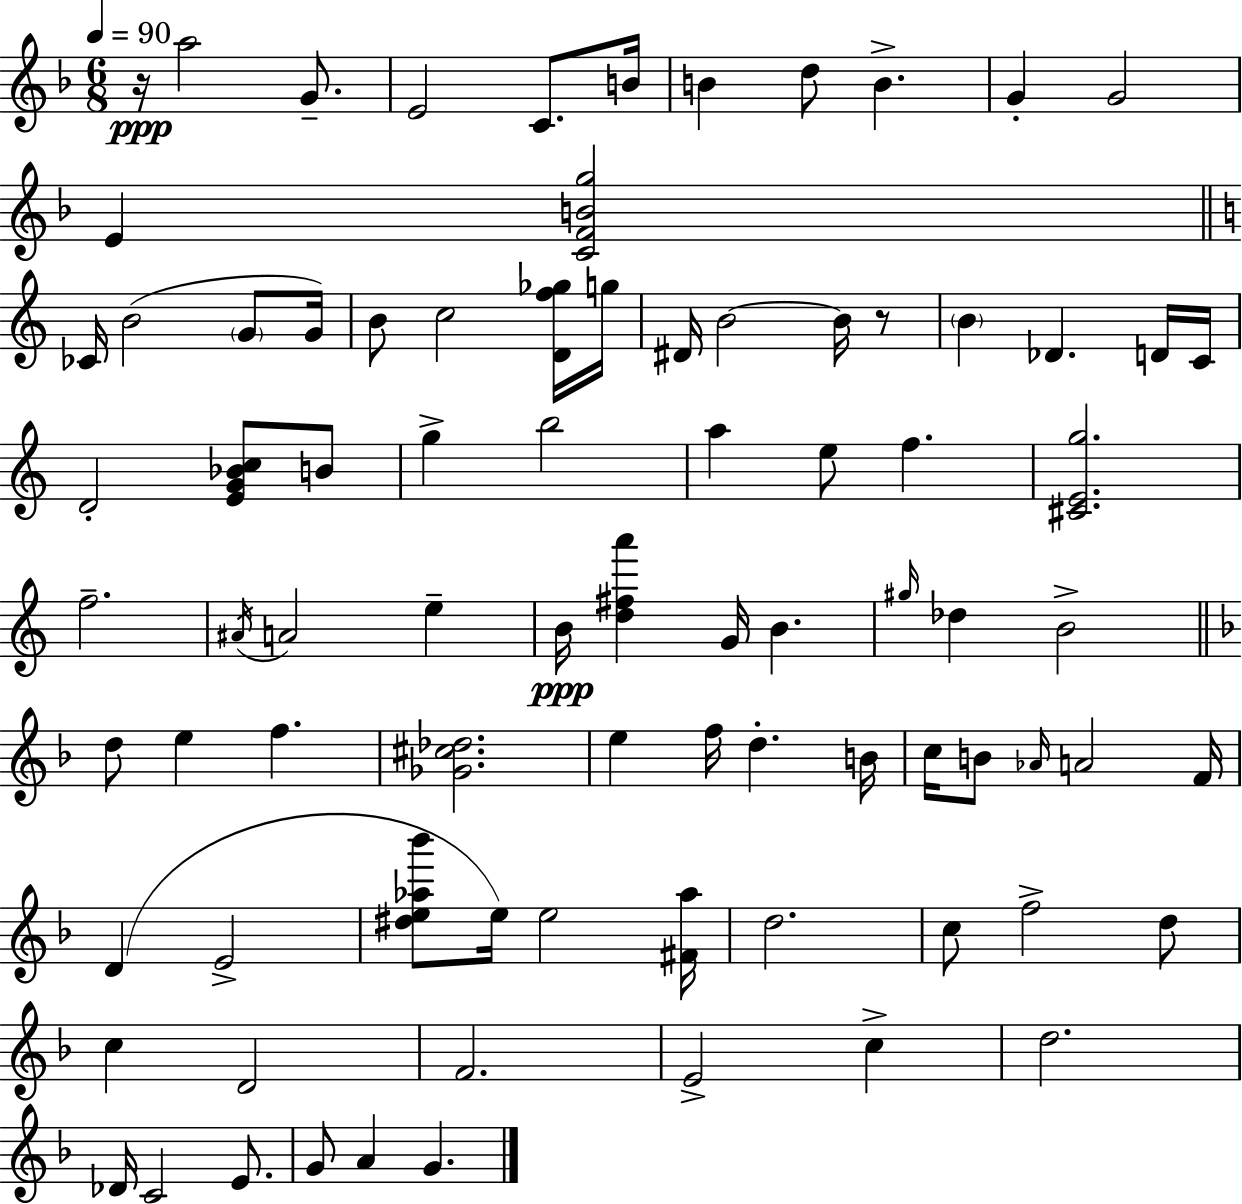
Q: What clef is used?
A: treble